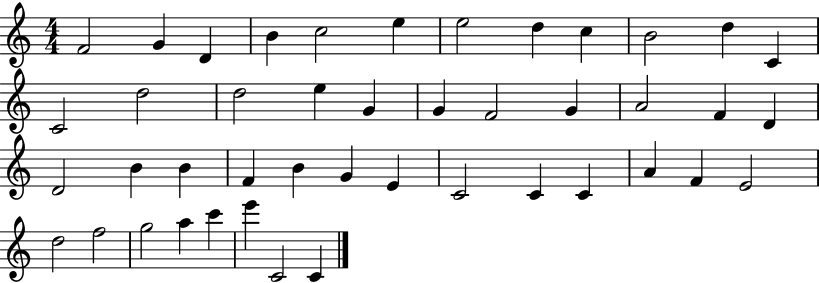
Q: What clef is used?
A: treble